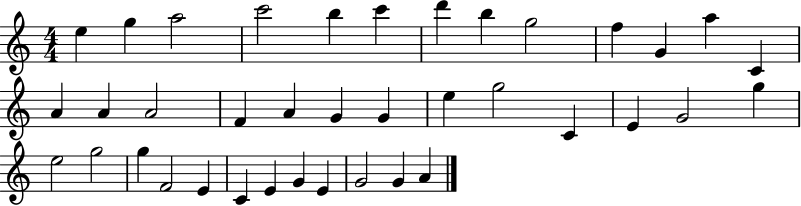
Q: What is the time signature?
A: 4/4